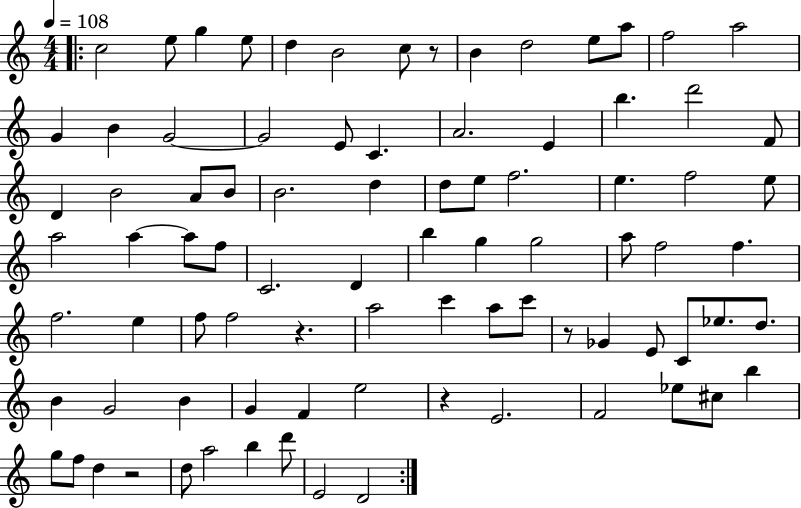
{
  \clef treble
  \numericTimeSignature
  \time 4/4
  \key c \major
  \tempo 4 = 108
  \repeat volta 2 { \bar ".|:" c''2 e''8 g''4 e''8 | d''4 b'2 c''8 r8 | b'4 d''2 e''8 a''8 | f''2 a''2 | \break g'4 b'4 g'2~ | g'2 e'8 c'4. | a'2. e'4 | b''4. d'''2 f'8 | \break d'4 b'2 a'8 b'8 | b'2. d''4 | d''8 e''8 f''2. | e''4. f''2 e''8 | \break a''2 a''4~ a''8 f''8 | c'2. d'4 | b''4 g''4 g''2 | a''8 f''2 f''4. | \break f''2. e''4 | f''8 f''2 r4. | a''2 c'''4 a''8 c'''8 | r8 ges'4 e'8 c'8 ees''8. d''8. | \break b'4 g'2 b'4 | g'4 f'4 e''2 | r4 e'2. | f'2 ees''8 cis''8 b''4 | \break g''8 f''8 d''4 r2 | d''8 a''2 b''4 d'''8 | e'2 d'2 | }
}